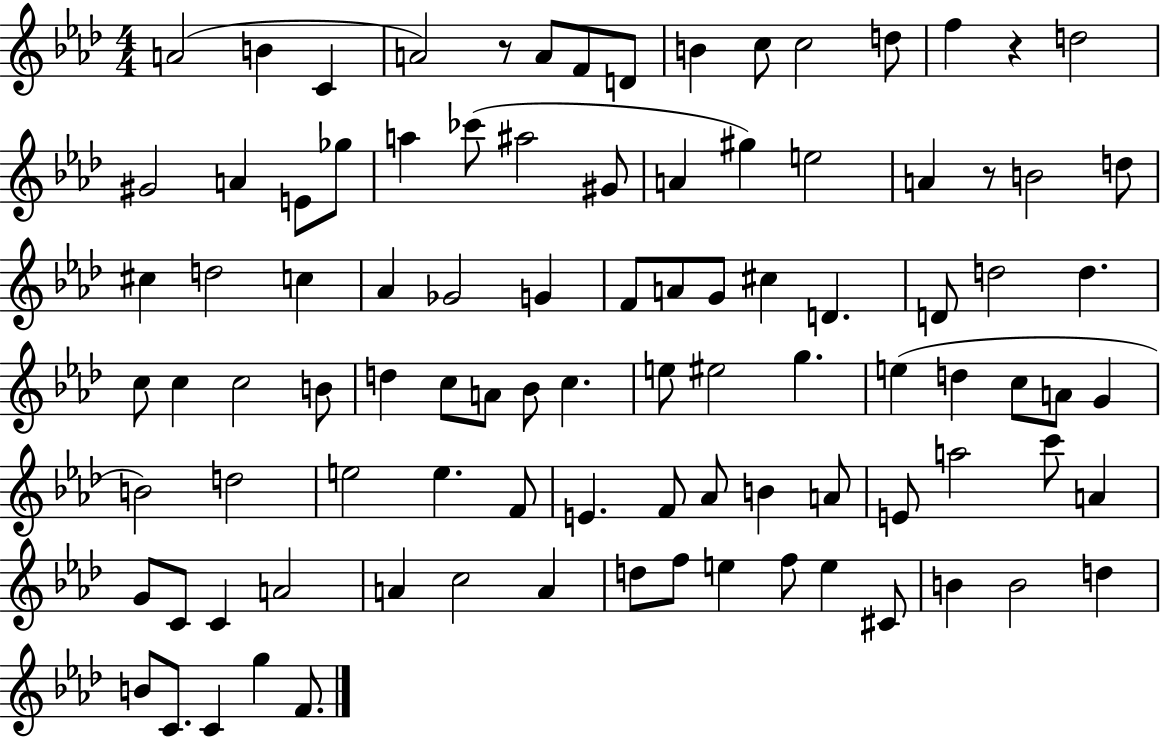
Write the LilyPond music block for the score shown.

{
  \clef treble
  \numericTimeSignature
  \time 4/4
  \key aes \major
  a'2( b'4 c'4 | a'2) r8 a'8 f'8 d'8 | b'4 c''8 c''2 d''8 | f''4 r4 d''2 | \break gis'2 a'4 e'8 ges''8 | a''4 ces'''8( ais''2 gis'8 | a'4 gis''4) e''2 | a'4 r8 b'2 d''8 | \break cis''4 d''2 c''4 | aes'4 ges'2 g'4 | f'8 a'8 g'8 cis''4 d'4. | d'8 d''2 d''4. | \break c''8 c''4 c''2 b'8 | d''4 c''8 a'8 bes'8 c''4. | e''8 eis''2 g''4. | e''4( d''4 c''8 a'8 g'4 | \break b'2) d''2 | e''2 e''4. f'8 | e'4. f'8 aes'8 b'4 a'8 | e'8 a''2 c'''8 a'4 | \break g'8 c'8 c'4 a'2 | a'4 c''2 a'4 | d''8 f''8 e''4 f''8 e''4 cis'8 | b'4 b'2 d''4 | \break b'8 c'8. c'4 g''4 f'8. | \bar "|."
}